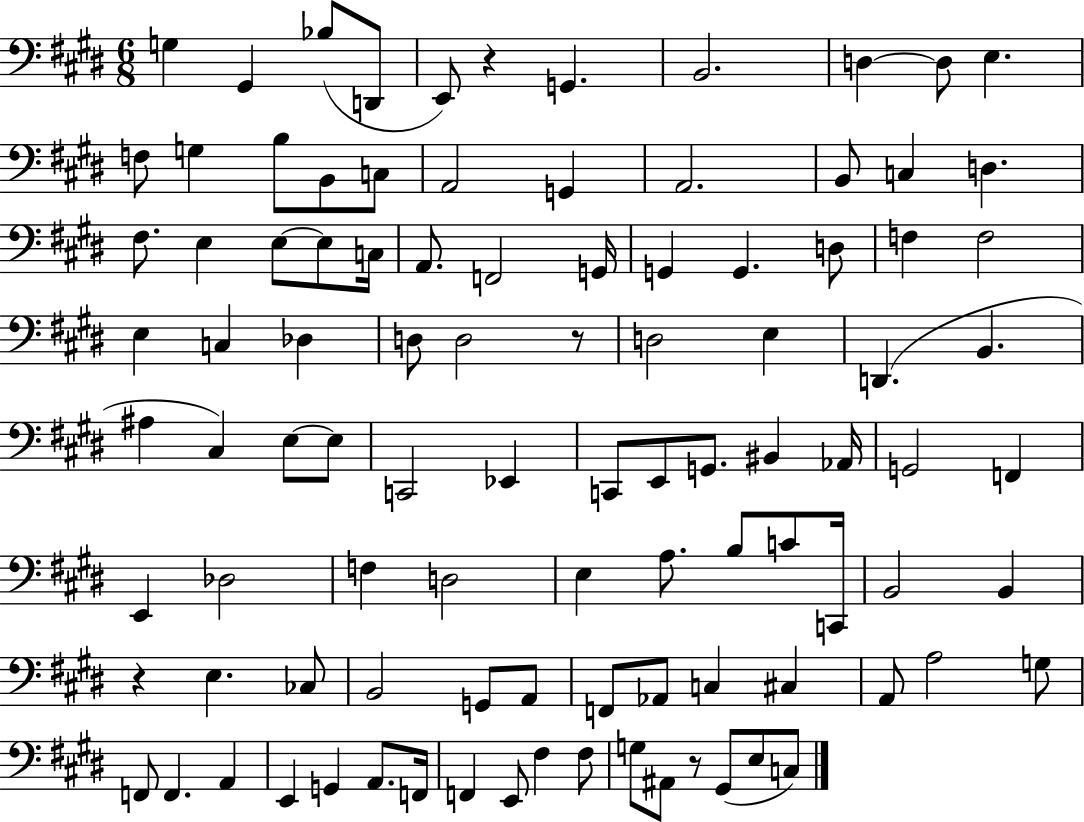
G3/q G#2/q Bb3/e D2/e E2/e R/q G2/q. B2/h. D3/q D3/e E3/q. F3/e G3/q B3/e B2/e C3/e A2/h G2/q A2/h. B2/e C3/q D3/q. F#3/e. E3/q E3/e E3/e C3/s A2/e. F2/h G2/s G2/q G2/q. D3/e F3/q F3/h E3/q C3/q Db3/q D3/e D3/h R/e D3/h E3/q D2/q. B2/q. A#3/q C#3/q E3/e E3/e C2/h Eb2/q C2/e E2/e G2/e. B#2/q Ab2/s G2/h F2/q E2/q Db3/h F3/q D3/h E3/q A3/e. B3/e C4/e C2/s B2/h B2/q R/q E3/q. Cb3/e B2/h G2/e A2/e F2/e Ab2/e C3/q C#3/q A2/e A3/h G3/e F2/e F2/q. A2/q E2/q G2/q A2/e. F2/s F2/q E2/e F#3/q F#3/e G3/e A#2/e R/e G#2/e E3/e C3/e